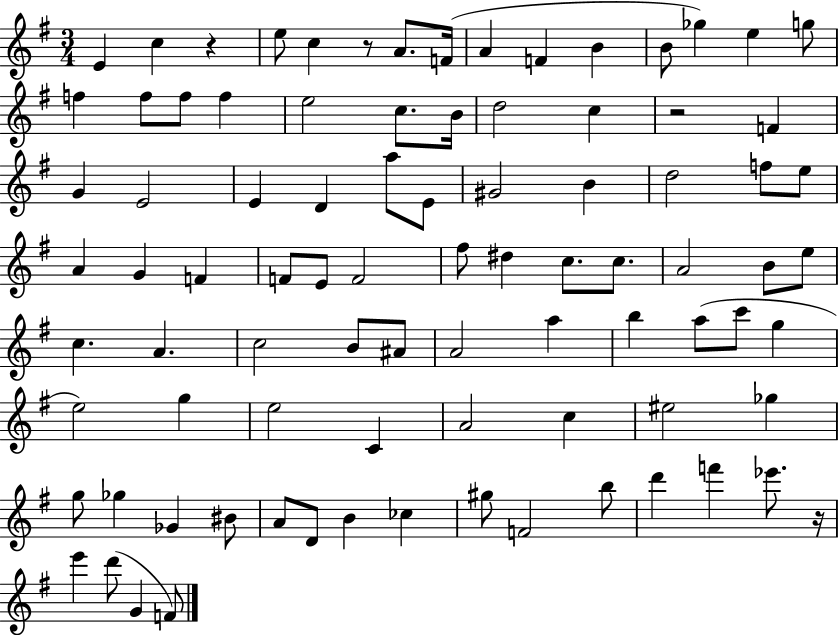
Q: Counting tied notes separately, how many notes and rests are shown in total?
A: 88